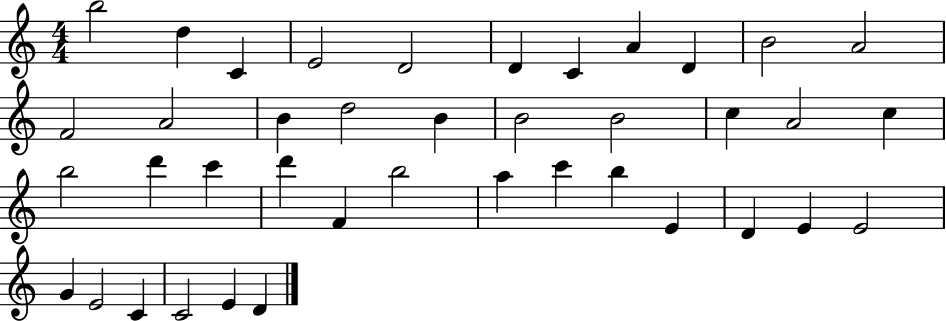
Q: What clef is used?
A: treble